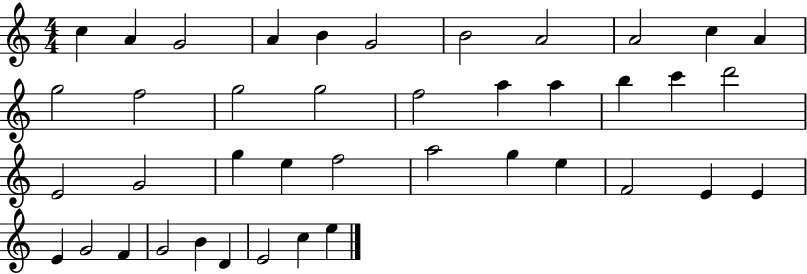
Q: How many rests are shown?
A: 0